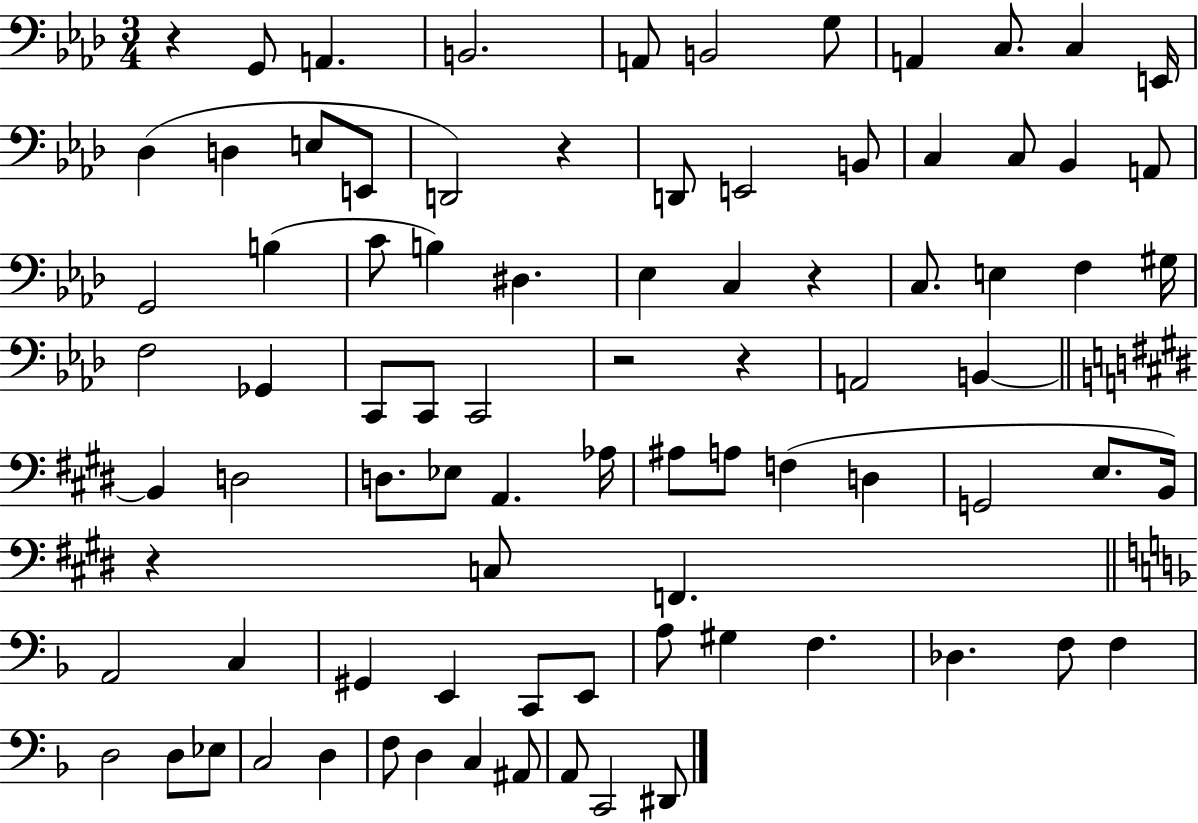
R/q G2/e A2/q. B2/h. A2/e B2/h G3/e A2/q C3/e. C3/q E2/s Db3/q D3/q E3/e E2/e D2/h R/q D2/e E2/h B2/e C3/q C3/e Bb2/q A2/e G2/h B3/q C4/e B3/q D#3/q. Eb3/q C3/q R/q C3/e. E3/q F3/q G#3/s F3/h Gb2/q C2/e C2/e C2/h R/h R/q A2/h B2/q B2/q D3/h D3/e. Eb3/e A2/q. Ab3/s A#3/e A3/e F3/q D3/q G2/h E3/e. B2/s R/q C3/e F2/q. A2/h C3/q G#2/q E2/q C2/e E2/e A3/e G#3/q F3/q. Db3/q. F3/e F3/q D3/h D3/e Eb3/e C3/h D3/q F3/e D3/q C3/q A#2/e A2/e C2/h D#2/e